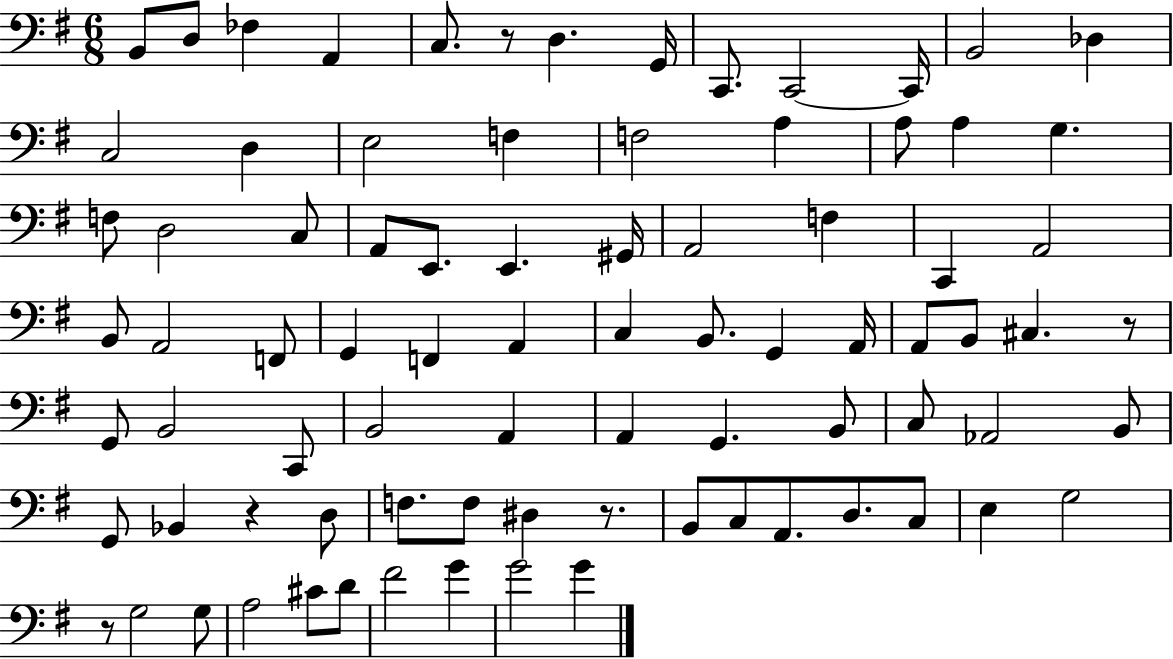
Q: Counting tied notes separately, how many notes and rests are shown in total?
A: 83